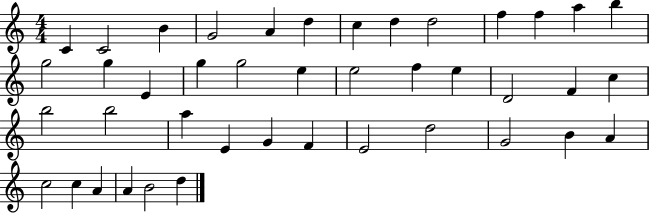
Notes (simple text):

C4/q C4/h B4/q G4/h A4/q D5/q C5/q D5/q D5/h F5/q F5/q A5/q B5/q G5/h G5/q E4/q G5/q G5/h E5/q E5/h F5/q E5/q D4/h F4/q C5/q B5/h B5/h A5/q E4/q G4/q F4/q E4/h D5/h G4/h B4/q A4/q C5/h C5/q A4/q A4/q B4/h D5/q